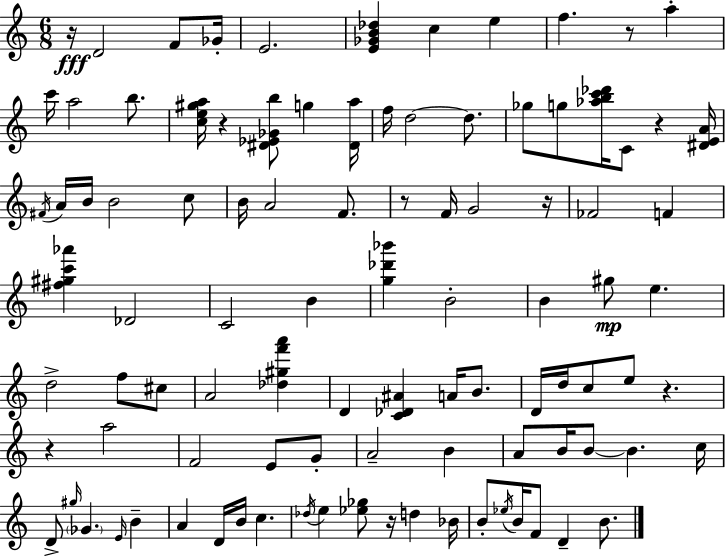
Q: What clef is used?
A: treble